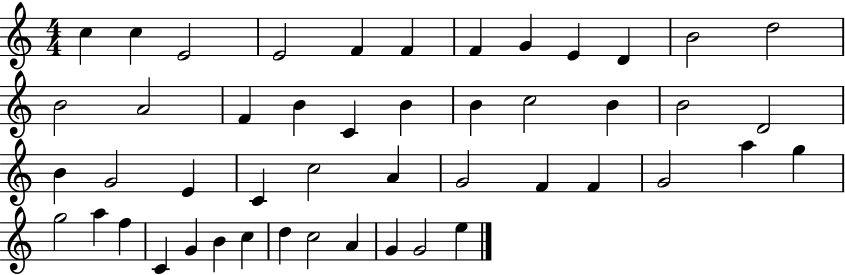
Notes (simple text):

C5/q C5/q E4/h E4/h F4/q F4/q F4/q G4/q E4/q D4/q B4/h D5/h B4/h A4/h F4/q B4/q C4/q B4/q B4/q C5/h B4/q B4/h D4/h B4/q G4/h E4/q C4/q C5/h A4/q G4/h F4/q F4/q G4/h A5/q G5/q G5/h A5/q F5/q C4/q G4/q B4/q C5/q D5/q C5/h A4/q G4/q G4/h E5/q